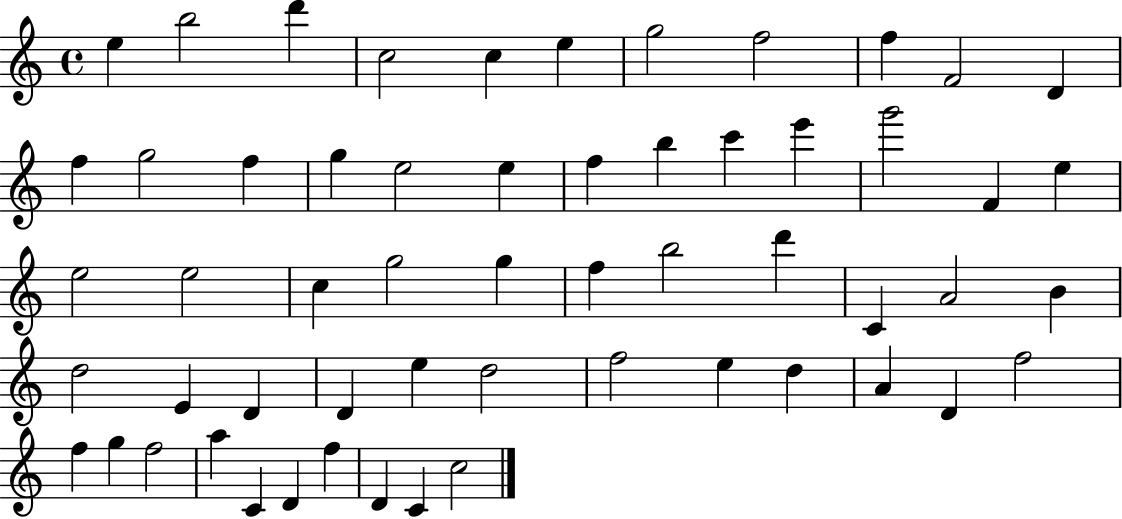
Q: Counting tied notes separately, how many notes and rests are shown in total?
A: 57